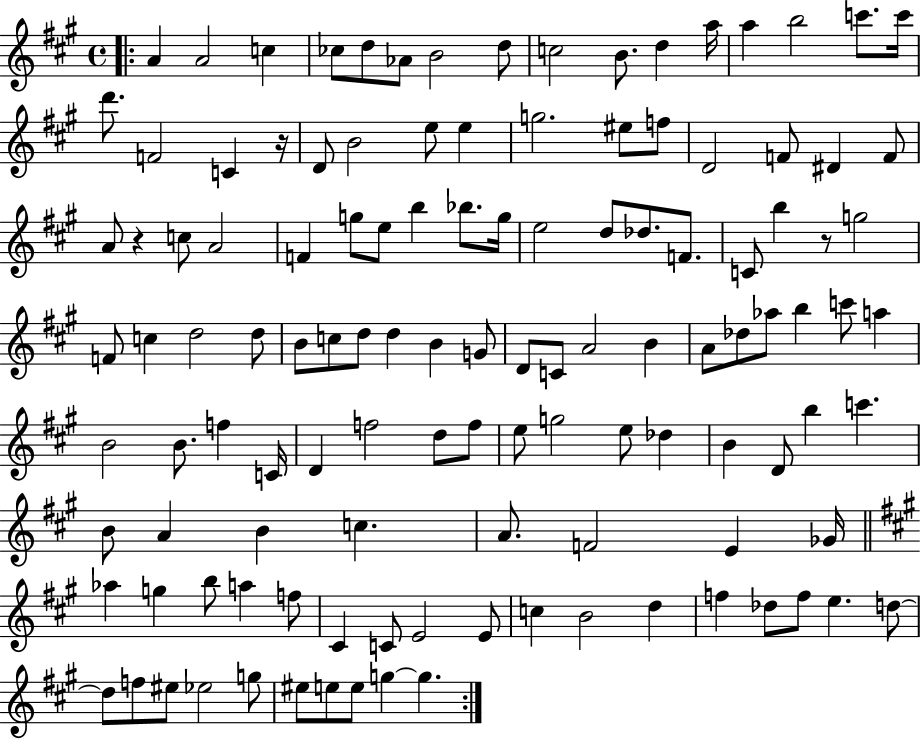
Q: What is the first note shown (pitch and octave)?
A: A4